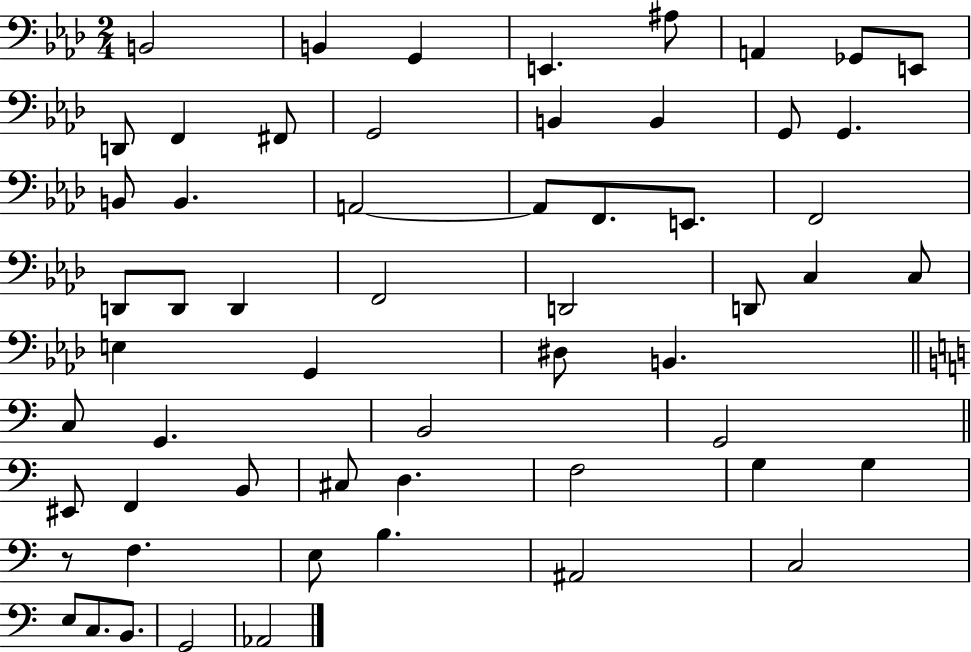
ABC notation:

X:1
T:
M:2/4
L:1/8
K:Ab clef=bass
=B,,4 | =B,,2 G,,2 | =E,,3 ^A, | =A,,2 _G,, =E,, |
=D,, F,,2 ^F,, | G,,4 | =B,,2 =B,,2 | G,, G,,3 |
=B,, =B,,3 | =A,,4- | =A,, F,,3/2 =E,,3/2 | F,,4 |
=D,, =D,, =D,,2 | F,,4 | =D,,4 | =D,, C,2 C, |
=E,2 G,,2 | ^D, =B,,3 ||
K:Am clef=bass
C, G,,3 | B,,4 | G,,4 ||
K:Am clef=bass
^E,, F,,2 B,, | ^C, D,3 | F,4 | G,2 G,2 |
z F,3 | E, B,3 | ^A,,4 | C,4 |
E, C,3/2 B,,3/2 | G,,4 | _A,,4 |]